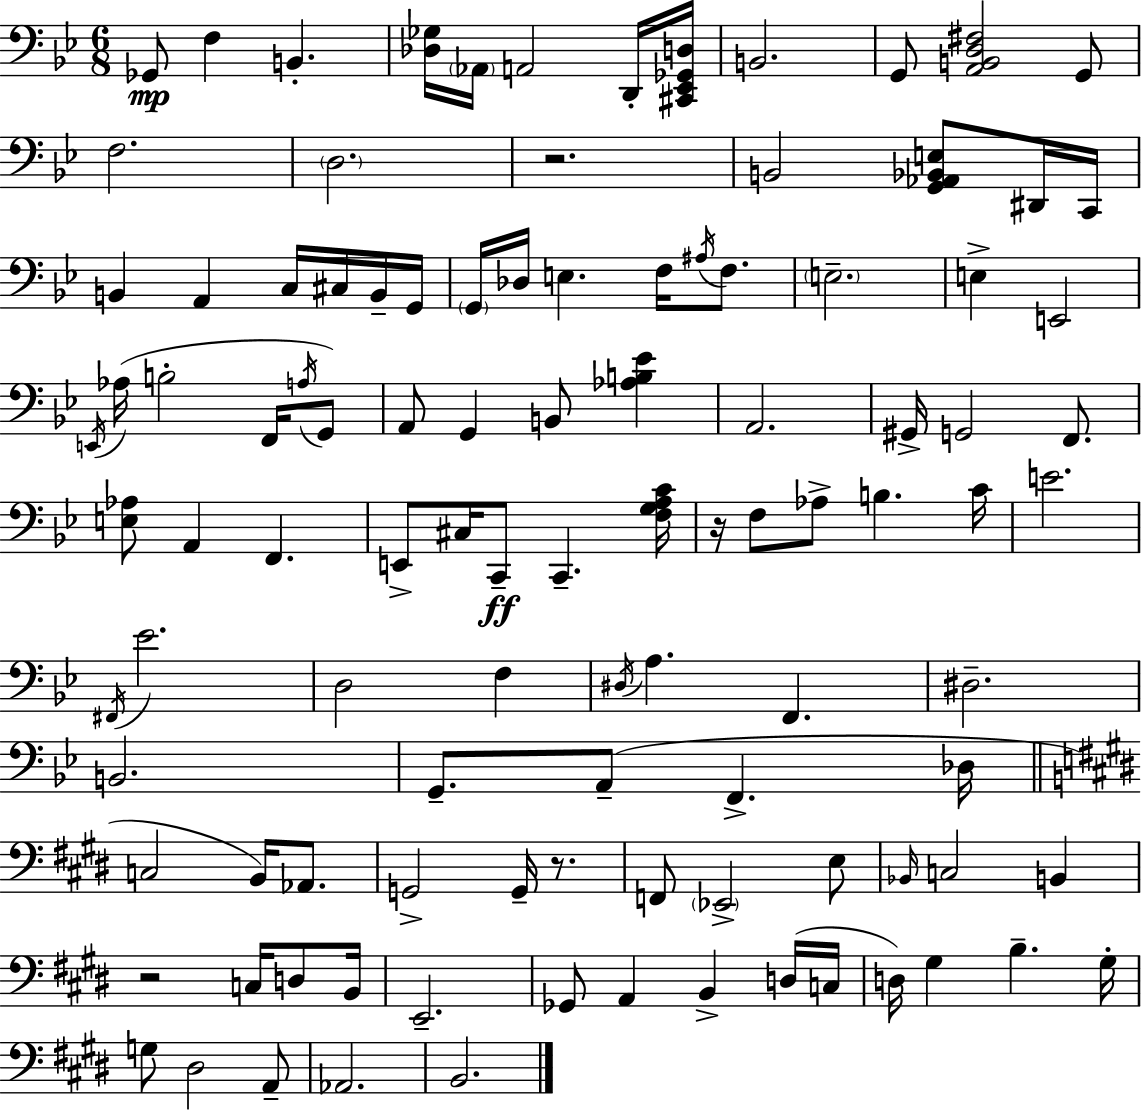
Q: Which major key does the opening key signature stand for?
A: Bb major